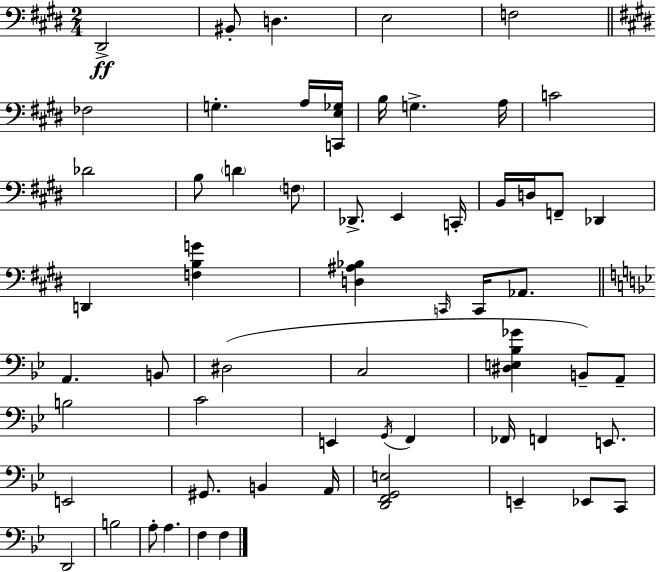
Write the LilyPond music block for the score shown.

{
  \clef bass
  \numericTimeSignature
  \time 2/4
  \key e \major
  dis,2->\ff | bis,8-. d4. | e2 | f2 | \break \bar "||" \break \key e \major fes2 | g4.-. a16 <c, e ges>16 | b16 g4.-> a16 | c'2 | \break des'2 | b8 \parenthesize d'4 \parenthesize f8 | des,8.-> e,4 c,16-. | b,16 d16 f,8-- des,4 | \break d,4 <f b g'>4 | <d ais bes>4 \grace { c,16 } c,16 aes,8. | \bar "||" \break \key bes \major a,4. b,8 | dis2( | c2 | <dis e bes ges'>4 b,8--) a,8-- | \break b2 | c'2 | e,4 \acciaccatura { g,16 } f,4 | fes,16 f,4 e,8. | \break e,2 | gis,8. b,4 a,16 | <d, f, g, e>2 | e,4-- ees,8 c,8 | \break d,2 | b2 | a8-. a4. | f4 f4 | \break \bar "|."
}